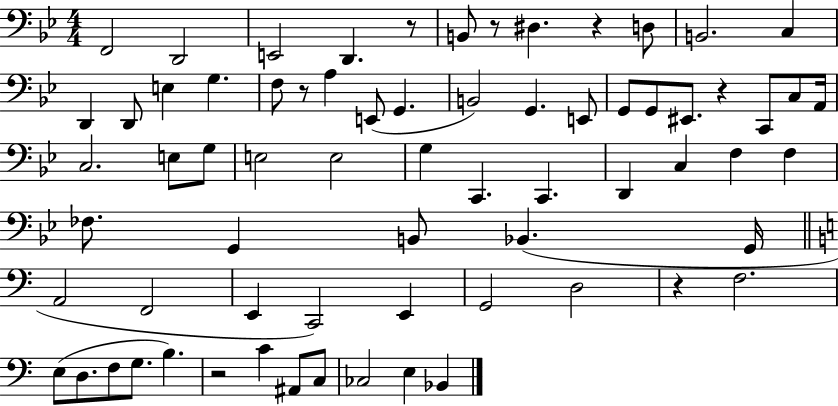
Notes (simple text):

F2/h D2/h E2/h D2/q. R/e B2/e R/e D#3/q. R/q D3/e B2/h. C3/q D2/q D2/e E3/q G3/q. F3/e R/e A3/q E2/e G2/q. B2/h G2/q. E2/e G2/e G2/e E#2/e. R/q C2/e C3/e A2/s C3/h. E3/e G3/e E3/h E3/h G3/q C2/q. C2/q. D2/q C3/q F3/q F3/q Fb3/e. G2/q B2/e Bb2/q. G2/s A2/h F2/h E2/q C2/h E2/q G2/h D3/h R/q F3/h. E3/e D3/e. F3/e G3/e. B3/q. R/h C4/q A#2/e C3/e Cb3/h E3/q Bb2/q